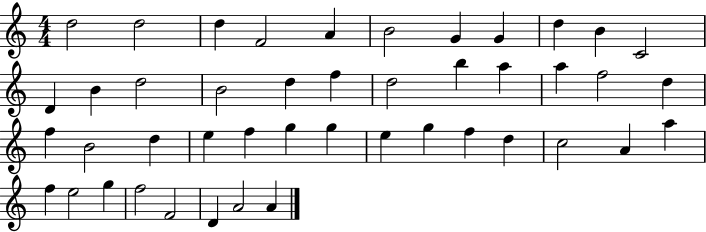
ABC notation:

X:1
T:
M:4/4
L:1/8
K:C
d4 d4 | d2 F4 A2 | B4 G2 G2 | d2 B2 C4 |
D2 B2 d4 | B4 d2 f2 | d4 b2 a2 | a2 f4 d2 |
f2 B4 d2 | e2 f2 g2 g2 | e2 g2 f2 d2 | c4 A2 a2 |
f2 e4 g2 | f4 F4 | D2 A4 A2 |]